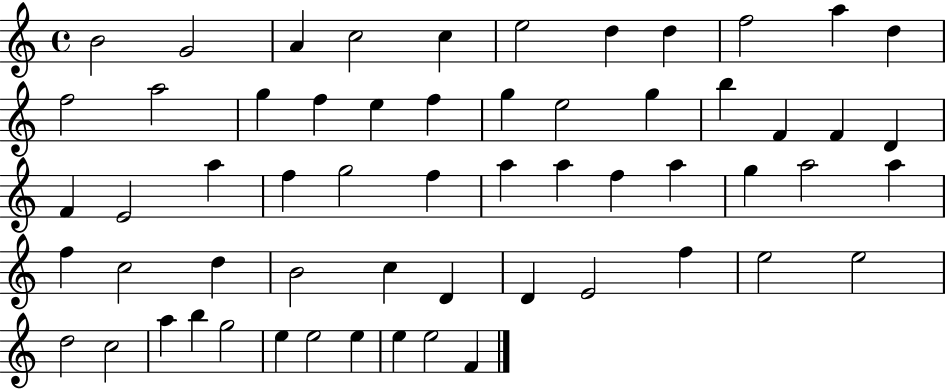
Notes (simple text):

B4/h G4/h A4/q C5/h C5/q E5/h D5/q D5/q F5/h A5/q D5/q F5/h A5/h G5/q F5/q E5/q F5/q G5/q E5/h G5/q B5/q F4/q F4/q D4/q F4/q E4/h A5/q F5/q G5/h F5/q A5/q A5/q F5/q A5/q G5/q A5/h A5/q F5/q C5/h D5/q B4/h C5/q D4/q D4/q E4/h F5/q E5/h E5/h D5/h C5/h A5/q B5/q G5/h E5/q E5/h E5/q E5/q E5/h F4/q